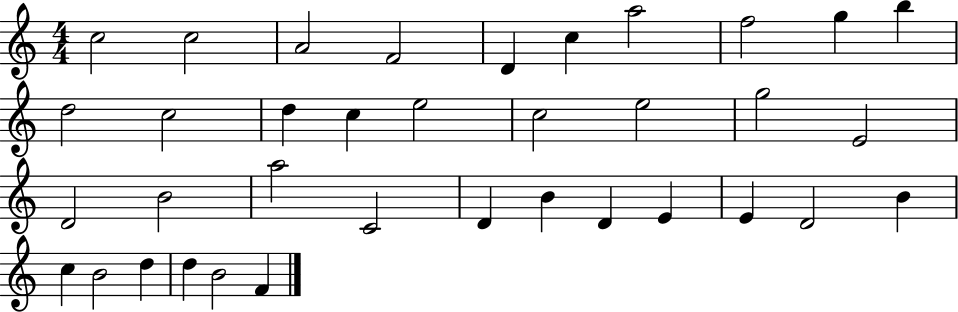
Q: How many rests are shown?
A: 0